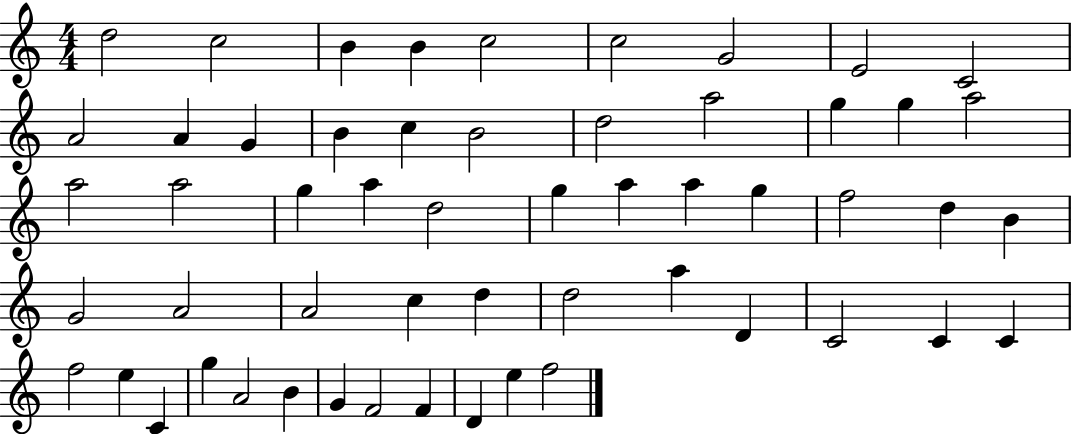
{
  \clef treble
  \numericTimeSignature
  \time 4/4
  \key c \major
  d''2 c''2 | b'4 b'4 c''2 | c''2 g'2 | e'2 c'2 | \break a'2 a'4 g'4 | b'4 c''4 b'2 | d''2 a''2 | g''4 g''4 a''2 | \break a''2 a''2 | g''4 a''4 d''2 | g''4 a''4 a''4 g''4 | f''2 d''4 b'4 | \break g'2 a'2 | a'2 c''4 d''4 | d''2 a''4 d'4 | c'2 c'4 c'4 | \break f''2 e''4 c'4 | g''4 a'2 b'4 | g'4 f'2 f'4 | d'4 e''4 f''2 | \break \bar "|."
}